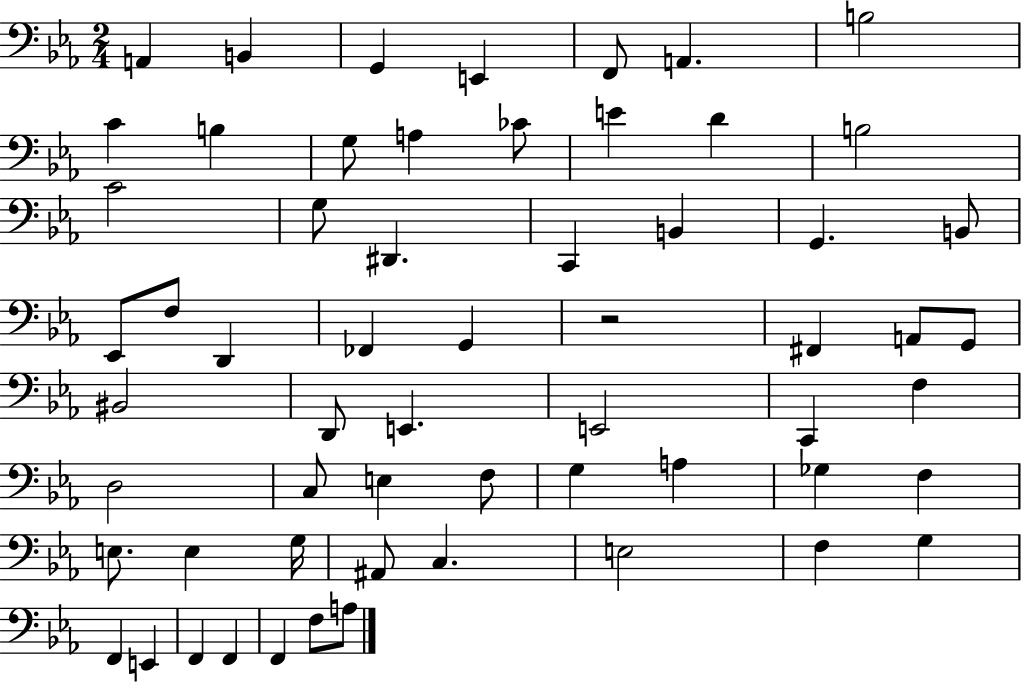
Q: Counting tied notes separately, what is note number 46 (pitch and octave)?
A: E3